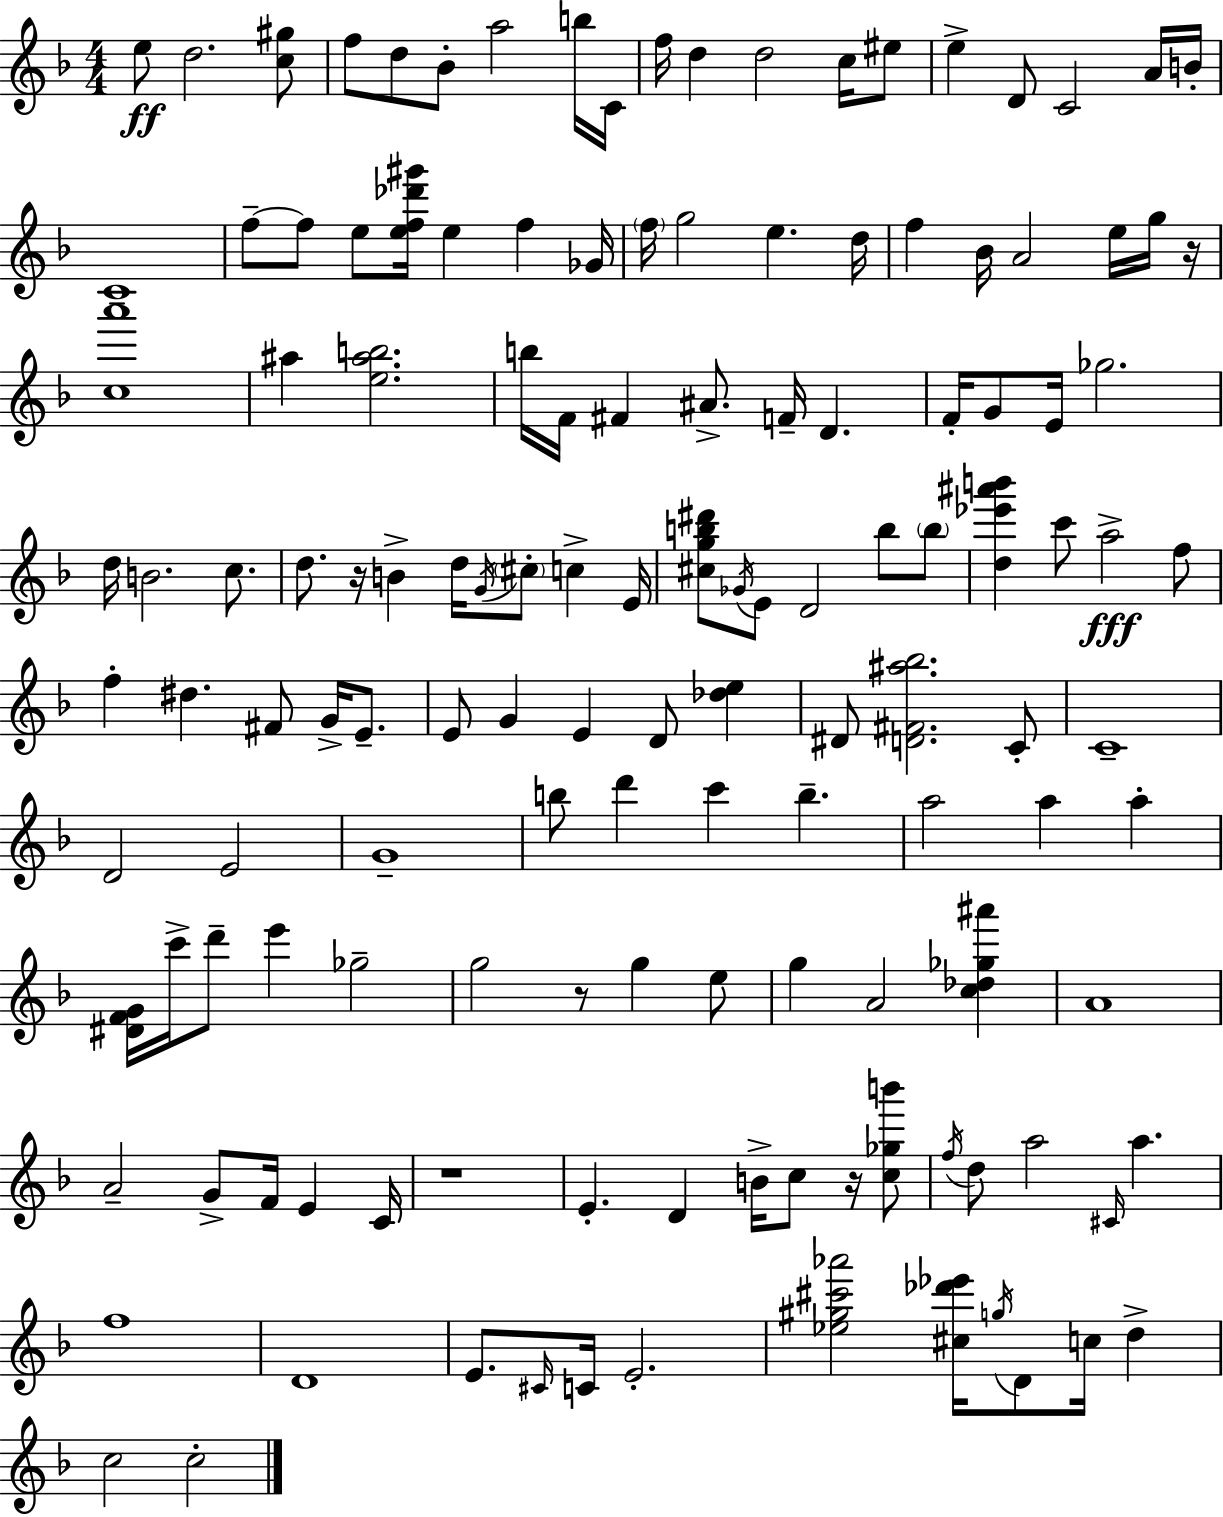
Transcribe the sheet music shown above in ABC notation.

X:1
T:
M:4/4
L:1/8
K:F
!ff!e d6 [c^g] | f d .B a4 =b/2 C/2 | f/2 d2 d4 c/2 ^e | !accent!e2 D C4 A/2 .=B/2 |
!tenuto!C8 | !tenuto!f- f e [ef_d'^g']/2 e2 f2 _G/2 | f/2 g4 e3 d/2 | f2 B/2 A4 e/2 g/2 z/2 |
[ca']8 | ^a2 [e^a=b]6 | =b/2 F/2 ^F2 !accent!^A3/2 !tenuto!=F/2 D3 | .F/2 G E/2 _g6 |
d/2 =B6 c3/2 | d3/2 z/2 !accent!=B2 d/2 {/G/2} .^c !accent!=c2 E/2 | [^cg=b^d'] {/_G/2} E =D4 =b =b | [d_e'^a'=b']2 c' !fff!!accent!=a4 f |
.f2 ^d3 ^F !accent!G/2 !tenuto!E3/2 | E G2 E2 D [_de]2 | ^D [=D^F^ab]6 .C | !tenuto!C8 |
D4 E4 | !tenuto!G8 | =b d'2 c'2 !tenuto!=b3 | a4 a2 .a2 |
[^DFG]/2 !accent!c'/2 !tenuto!=d' e'2 !tenuto!_g4 | g4 z g2 e | g2 A4 [c_d_g^a']2 | A8 |
!tenuto!A4 !accent!G F/2 E2 C/2 | z8 | .E3 D2 !accent!=B/2 c z/2 [c_g=b'] | {/f/2} d a4 {^C/2} a3 |
f8 | D8 | E3/2 {^C/2} =C/2 .E6 | [_e^g^c'_a']4 [^c_d'_e']/2 {/=g/2} =D =c/2 !accent!=d2 |
c4 .c4 |]